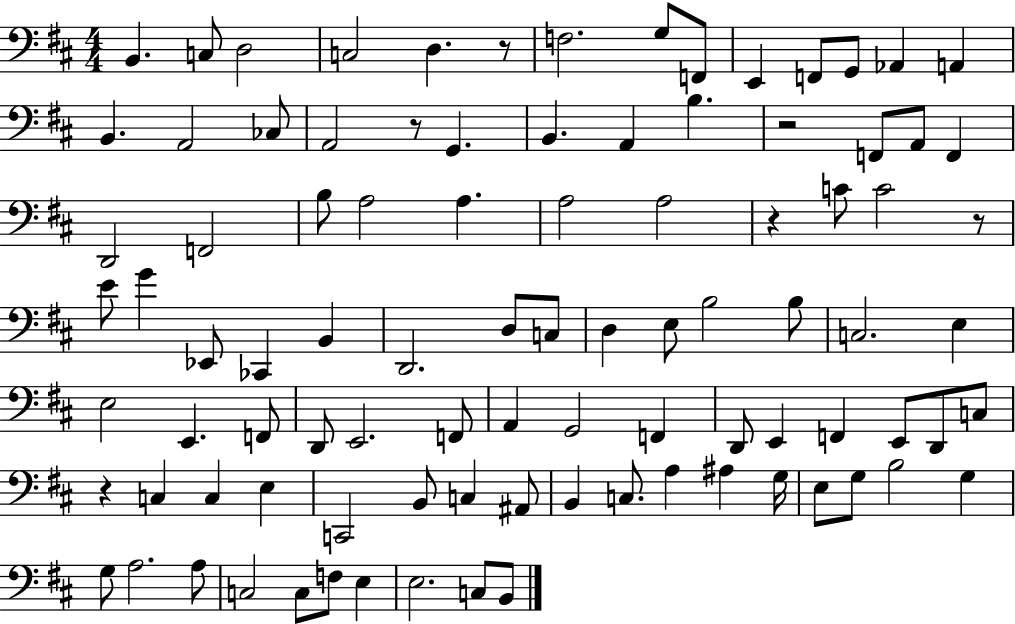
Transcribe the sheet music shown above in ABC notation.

X:1
T:
M:4/4
L:1/8
K:D clef=bass
B,,3 =C, D,4 | =C,4 D,3 z | =F,6 G, =F,, | E,,2 =F,, G,, _A,,2 =A,,2 |
B,,3 A,,4 _C, | A,,4 z G,,3 | B,,3 A,,2 B,3 | z4 =F,, A,, =F,,2 |
D,,4 =F,,4 | B, A,4 A,3 | A,4 A,4 | z2 =C =C4 z |
E G2 _E,, _C,,2 B,,2 | D,,6 D, =C, | D,2 E, B,4 B, | =C,6 E,2 |
E,4 E,,3 =F,, | D,, E,,6 =F,, | A,,2 G,,4 =F,,2 | D,, E,,2 =F,,2 E,, D,, =C, |
z2 =C,2 =C,2 E,2 | =C,,4 B,, =C,2 ^A,, | B,,2 =C,3/2 A,2 ^A,2 G,/2 | E, G, B,4 G,2 |
G, A,6 A, | =C,4 =C, =F, E,2 | E,6 =C, B,, |]